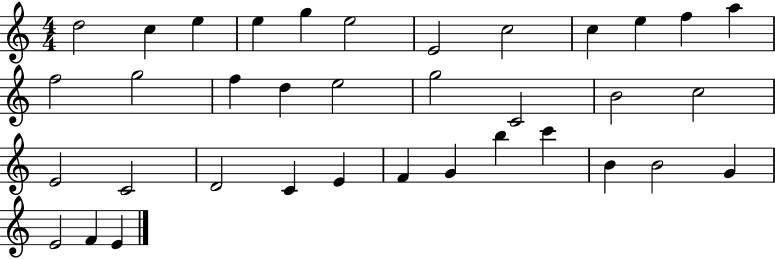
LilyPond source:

{
  \clef treble
  \numericTimeSignature
  \time 4/4
  \key c \major
  d''2 c''4 e''4 | e''4 g''4 e''2 | e'2 c''2 | c''4 e''4 f''4 a''4 | \break f''2 g''2 | f''4 d''4 e''2 | g''2 c'2 | b'2 c''2 | \break e'2 c'2 | d'2 c'4 e'4 | f'4 g'4 b''4 c'''4 | b'4 b'2 g'4 | \break e'2 f'4 e'4 | \bar "|."
}